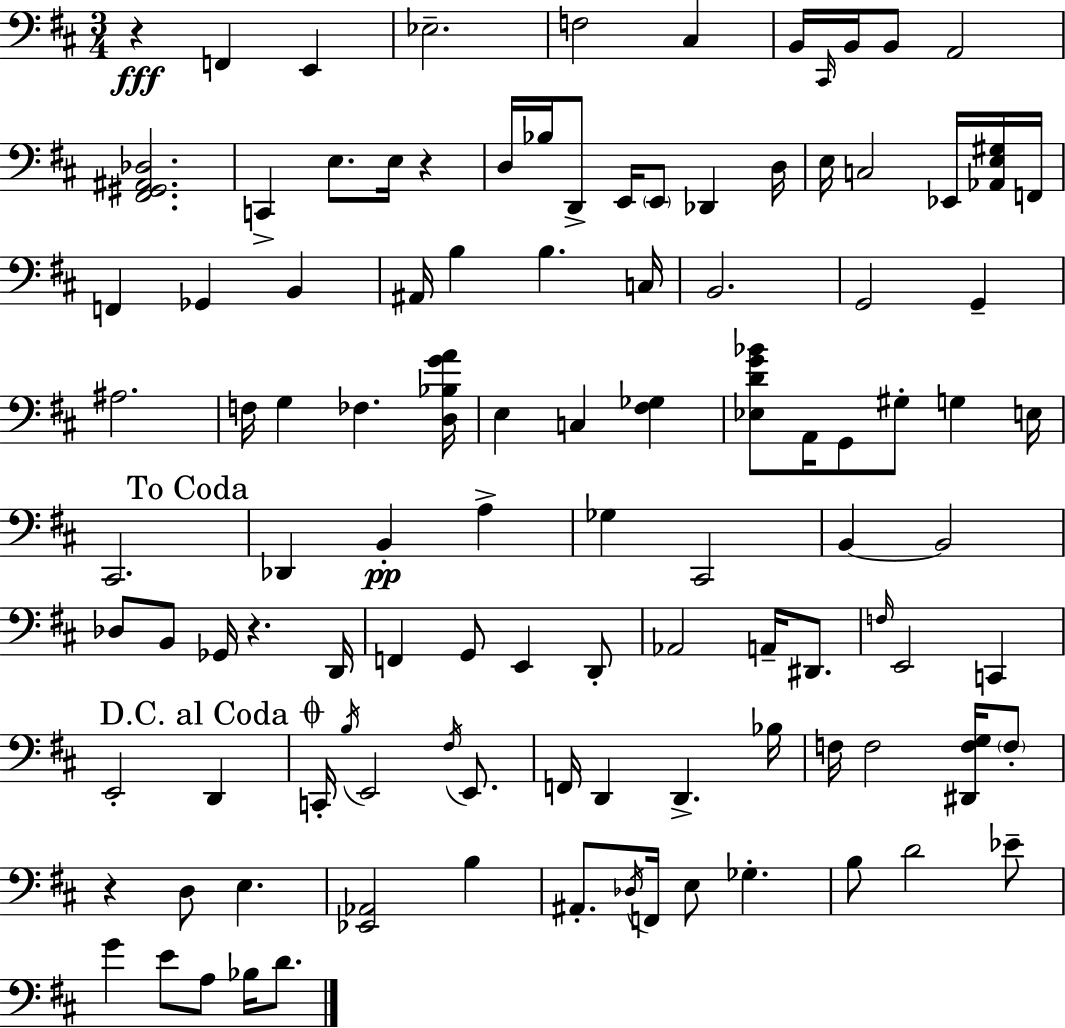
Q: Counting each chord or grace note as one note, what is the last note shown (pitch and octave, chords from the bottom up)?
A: D4